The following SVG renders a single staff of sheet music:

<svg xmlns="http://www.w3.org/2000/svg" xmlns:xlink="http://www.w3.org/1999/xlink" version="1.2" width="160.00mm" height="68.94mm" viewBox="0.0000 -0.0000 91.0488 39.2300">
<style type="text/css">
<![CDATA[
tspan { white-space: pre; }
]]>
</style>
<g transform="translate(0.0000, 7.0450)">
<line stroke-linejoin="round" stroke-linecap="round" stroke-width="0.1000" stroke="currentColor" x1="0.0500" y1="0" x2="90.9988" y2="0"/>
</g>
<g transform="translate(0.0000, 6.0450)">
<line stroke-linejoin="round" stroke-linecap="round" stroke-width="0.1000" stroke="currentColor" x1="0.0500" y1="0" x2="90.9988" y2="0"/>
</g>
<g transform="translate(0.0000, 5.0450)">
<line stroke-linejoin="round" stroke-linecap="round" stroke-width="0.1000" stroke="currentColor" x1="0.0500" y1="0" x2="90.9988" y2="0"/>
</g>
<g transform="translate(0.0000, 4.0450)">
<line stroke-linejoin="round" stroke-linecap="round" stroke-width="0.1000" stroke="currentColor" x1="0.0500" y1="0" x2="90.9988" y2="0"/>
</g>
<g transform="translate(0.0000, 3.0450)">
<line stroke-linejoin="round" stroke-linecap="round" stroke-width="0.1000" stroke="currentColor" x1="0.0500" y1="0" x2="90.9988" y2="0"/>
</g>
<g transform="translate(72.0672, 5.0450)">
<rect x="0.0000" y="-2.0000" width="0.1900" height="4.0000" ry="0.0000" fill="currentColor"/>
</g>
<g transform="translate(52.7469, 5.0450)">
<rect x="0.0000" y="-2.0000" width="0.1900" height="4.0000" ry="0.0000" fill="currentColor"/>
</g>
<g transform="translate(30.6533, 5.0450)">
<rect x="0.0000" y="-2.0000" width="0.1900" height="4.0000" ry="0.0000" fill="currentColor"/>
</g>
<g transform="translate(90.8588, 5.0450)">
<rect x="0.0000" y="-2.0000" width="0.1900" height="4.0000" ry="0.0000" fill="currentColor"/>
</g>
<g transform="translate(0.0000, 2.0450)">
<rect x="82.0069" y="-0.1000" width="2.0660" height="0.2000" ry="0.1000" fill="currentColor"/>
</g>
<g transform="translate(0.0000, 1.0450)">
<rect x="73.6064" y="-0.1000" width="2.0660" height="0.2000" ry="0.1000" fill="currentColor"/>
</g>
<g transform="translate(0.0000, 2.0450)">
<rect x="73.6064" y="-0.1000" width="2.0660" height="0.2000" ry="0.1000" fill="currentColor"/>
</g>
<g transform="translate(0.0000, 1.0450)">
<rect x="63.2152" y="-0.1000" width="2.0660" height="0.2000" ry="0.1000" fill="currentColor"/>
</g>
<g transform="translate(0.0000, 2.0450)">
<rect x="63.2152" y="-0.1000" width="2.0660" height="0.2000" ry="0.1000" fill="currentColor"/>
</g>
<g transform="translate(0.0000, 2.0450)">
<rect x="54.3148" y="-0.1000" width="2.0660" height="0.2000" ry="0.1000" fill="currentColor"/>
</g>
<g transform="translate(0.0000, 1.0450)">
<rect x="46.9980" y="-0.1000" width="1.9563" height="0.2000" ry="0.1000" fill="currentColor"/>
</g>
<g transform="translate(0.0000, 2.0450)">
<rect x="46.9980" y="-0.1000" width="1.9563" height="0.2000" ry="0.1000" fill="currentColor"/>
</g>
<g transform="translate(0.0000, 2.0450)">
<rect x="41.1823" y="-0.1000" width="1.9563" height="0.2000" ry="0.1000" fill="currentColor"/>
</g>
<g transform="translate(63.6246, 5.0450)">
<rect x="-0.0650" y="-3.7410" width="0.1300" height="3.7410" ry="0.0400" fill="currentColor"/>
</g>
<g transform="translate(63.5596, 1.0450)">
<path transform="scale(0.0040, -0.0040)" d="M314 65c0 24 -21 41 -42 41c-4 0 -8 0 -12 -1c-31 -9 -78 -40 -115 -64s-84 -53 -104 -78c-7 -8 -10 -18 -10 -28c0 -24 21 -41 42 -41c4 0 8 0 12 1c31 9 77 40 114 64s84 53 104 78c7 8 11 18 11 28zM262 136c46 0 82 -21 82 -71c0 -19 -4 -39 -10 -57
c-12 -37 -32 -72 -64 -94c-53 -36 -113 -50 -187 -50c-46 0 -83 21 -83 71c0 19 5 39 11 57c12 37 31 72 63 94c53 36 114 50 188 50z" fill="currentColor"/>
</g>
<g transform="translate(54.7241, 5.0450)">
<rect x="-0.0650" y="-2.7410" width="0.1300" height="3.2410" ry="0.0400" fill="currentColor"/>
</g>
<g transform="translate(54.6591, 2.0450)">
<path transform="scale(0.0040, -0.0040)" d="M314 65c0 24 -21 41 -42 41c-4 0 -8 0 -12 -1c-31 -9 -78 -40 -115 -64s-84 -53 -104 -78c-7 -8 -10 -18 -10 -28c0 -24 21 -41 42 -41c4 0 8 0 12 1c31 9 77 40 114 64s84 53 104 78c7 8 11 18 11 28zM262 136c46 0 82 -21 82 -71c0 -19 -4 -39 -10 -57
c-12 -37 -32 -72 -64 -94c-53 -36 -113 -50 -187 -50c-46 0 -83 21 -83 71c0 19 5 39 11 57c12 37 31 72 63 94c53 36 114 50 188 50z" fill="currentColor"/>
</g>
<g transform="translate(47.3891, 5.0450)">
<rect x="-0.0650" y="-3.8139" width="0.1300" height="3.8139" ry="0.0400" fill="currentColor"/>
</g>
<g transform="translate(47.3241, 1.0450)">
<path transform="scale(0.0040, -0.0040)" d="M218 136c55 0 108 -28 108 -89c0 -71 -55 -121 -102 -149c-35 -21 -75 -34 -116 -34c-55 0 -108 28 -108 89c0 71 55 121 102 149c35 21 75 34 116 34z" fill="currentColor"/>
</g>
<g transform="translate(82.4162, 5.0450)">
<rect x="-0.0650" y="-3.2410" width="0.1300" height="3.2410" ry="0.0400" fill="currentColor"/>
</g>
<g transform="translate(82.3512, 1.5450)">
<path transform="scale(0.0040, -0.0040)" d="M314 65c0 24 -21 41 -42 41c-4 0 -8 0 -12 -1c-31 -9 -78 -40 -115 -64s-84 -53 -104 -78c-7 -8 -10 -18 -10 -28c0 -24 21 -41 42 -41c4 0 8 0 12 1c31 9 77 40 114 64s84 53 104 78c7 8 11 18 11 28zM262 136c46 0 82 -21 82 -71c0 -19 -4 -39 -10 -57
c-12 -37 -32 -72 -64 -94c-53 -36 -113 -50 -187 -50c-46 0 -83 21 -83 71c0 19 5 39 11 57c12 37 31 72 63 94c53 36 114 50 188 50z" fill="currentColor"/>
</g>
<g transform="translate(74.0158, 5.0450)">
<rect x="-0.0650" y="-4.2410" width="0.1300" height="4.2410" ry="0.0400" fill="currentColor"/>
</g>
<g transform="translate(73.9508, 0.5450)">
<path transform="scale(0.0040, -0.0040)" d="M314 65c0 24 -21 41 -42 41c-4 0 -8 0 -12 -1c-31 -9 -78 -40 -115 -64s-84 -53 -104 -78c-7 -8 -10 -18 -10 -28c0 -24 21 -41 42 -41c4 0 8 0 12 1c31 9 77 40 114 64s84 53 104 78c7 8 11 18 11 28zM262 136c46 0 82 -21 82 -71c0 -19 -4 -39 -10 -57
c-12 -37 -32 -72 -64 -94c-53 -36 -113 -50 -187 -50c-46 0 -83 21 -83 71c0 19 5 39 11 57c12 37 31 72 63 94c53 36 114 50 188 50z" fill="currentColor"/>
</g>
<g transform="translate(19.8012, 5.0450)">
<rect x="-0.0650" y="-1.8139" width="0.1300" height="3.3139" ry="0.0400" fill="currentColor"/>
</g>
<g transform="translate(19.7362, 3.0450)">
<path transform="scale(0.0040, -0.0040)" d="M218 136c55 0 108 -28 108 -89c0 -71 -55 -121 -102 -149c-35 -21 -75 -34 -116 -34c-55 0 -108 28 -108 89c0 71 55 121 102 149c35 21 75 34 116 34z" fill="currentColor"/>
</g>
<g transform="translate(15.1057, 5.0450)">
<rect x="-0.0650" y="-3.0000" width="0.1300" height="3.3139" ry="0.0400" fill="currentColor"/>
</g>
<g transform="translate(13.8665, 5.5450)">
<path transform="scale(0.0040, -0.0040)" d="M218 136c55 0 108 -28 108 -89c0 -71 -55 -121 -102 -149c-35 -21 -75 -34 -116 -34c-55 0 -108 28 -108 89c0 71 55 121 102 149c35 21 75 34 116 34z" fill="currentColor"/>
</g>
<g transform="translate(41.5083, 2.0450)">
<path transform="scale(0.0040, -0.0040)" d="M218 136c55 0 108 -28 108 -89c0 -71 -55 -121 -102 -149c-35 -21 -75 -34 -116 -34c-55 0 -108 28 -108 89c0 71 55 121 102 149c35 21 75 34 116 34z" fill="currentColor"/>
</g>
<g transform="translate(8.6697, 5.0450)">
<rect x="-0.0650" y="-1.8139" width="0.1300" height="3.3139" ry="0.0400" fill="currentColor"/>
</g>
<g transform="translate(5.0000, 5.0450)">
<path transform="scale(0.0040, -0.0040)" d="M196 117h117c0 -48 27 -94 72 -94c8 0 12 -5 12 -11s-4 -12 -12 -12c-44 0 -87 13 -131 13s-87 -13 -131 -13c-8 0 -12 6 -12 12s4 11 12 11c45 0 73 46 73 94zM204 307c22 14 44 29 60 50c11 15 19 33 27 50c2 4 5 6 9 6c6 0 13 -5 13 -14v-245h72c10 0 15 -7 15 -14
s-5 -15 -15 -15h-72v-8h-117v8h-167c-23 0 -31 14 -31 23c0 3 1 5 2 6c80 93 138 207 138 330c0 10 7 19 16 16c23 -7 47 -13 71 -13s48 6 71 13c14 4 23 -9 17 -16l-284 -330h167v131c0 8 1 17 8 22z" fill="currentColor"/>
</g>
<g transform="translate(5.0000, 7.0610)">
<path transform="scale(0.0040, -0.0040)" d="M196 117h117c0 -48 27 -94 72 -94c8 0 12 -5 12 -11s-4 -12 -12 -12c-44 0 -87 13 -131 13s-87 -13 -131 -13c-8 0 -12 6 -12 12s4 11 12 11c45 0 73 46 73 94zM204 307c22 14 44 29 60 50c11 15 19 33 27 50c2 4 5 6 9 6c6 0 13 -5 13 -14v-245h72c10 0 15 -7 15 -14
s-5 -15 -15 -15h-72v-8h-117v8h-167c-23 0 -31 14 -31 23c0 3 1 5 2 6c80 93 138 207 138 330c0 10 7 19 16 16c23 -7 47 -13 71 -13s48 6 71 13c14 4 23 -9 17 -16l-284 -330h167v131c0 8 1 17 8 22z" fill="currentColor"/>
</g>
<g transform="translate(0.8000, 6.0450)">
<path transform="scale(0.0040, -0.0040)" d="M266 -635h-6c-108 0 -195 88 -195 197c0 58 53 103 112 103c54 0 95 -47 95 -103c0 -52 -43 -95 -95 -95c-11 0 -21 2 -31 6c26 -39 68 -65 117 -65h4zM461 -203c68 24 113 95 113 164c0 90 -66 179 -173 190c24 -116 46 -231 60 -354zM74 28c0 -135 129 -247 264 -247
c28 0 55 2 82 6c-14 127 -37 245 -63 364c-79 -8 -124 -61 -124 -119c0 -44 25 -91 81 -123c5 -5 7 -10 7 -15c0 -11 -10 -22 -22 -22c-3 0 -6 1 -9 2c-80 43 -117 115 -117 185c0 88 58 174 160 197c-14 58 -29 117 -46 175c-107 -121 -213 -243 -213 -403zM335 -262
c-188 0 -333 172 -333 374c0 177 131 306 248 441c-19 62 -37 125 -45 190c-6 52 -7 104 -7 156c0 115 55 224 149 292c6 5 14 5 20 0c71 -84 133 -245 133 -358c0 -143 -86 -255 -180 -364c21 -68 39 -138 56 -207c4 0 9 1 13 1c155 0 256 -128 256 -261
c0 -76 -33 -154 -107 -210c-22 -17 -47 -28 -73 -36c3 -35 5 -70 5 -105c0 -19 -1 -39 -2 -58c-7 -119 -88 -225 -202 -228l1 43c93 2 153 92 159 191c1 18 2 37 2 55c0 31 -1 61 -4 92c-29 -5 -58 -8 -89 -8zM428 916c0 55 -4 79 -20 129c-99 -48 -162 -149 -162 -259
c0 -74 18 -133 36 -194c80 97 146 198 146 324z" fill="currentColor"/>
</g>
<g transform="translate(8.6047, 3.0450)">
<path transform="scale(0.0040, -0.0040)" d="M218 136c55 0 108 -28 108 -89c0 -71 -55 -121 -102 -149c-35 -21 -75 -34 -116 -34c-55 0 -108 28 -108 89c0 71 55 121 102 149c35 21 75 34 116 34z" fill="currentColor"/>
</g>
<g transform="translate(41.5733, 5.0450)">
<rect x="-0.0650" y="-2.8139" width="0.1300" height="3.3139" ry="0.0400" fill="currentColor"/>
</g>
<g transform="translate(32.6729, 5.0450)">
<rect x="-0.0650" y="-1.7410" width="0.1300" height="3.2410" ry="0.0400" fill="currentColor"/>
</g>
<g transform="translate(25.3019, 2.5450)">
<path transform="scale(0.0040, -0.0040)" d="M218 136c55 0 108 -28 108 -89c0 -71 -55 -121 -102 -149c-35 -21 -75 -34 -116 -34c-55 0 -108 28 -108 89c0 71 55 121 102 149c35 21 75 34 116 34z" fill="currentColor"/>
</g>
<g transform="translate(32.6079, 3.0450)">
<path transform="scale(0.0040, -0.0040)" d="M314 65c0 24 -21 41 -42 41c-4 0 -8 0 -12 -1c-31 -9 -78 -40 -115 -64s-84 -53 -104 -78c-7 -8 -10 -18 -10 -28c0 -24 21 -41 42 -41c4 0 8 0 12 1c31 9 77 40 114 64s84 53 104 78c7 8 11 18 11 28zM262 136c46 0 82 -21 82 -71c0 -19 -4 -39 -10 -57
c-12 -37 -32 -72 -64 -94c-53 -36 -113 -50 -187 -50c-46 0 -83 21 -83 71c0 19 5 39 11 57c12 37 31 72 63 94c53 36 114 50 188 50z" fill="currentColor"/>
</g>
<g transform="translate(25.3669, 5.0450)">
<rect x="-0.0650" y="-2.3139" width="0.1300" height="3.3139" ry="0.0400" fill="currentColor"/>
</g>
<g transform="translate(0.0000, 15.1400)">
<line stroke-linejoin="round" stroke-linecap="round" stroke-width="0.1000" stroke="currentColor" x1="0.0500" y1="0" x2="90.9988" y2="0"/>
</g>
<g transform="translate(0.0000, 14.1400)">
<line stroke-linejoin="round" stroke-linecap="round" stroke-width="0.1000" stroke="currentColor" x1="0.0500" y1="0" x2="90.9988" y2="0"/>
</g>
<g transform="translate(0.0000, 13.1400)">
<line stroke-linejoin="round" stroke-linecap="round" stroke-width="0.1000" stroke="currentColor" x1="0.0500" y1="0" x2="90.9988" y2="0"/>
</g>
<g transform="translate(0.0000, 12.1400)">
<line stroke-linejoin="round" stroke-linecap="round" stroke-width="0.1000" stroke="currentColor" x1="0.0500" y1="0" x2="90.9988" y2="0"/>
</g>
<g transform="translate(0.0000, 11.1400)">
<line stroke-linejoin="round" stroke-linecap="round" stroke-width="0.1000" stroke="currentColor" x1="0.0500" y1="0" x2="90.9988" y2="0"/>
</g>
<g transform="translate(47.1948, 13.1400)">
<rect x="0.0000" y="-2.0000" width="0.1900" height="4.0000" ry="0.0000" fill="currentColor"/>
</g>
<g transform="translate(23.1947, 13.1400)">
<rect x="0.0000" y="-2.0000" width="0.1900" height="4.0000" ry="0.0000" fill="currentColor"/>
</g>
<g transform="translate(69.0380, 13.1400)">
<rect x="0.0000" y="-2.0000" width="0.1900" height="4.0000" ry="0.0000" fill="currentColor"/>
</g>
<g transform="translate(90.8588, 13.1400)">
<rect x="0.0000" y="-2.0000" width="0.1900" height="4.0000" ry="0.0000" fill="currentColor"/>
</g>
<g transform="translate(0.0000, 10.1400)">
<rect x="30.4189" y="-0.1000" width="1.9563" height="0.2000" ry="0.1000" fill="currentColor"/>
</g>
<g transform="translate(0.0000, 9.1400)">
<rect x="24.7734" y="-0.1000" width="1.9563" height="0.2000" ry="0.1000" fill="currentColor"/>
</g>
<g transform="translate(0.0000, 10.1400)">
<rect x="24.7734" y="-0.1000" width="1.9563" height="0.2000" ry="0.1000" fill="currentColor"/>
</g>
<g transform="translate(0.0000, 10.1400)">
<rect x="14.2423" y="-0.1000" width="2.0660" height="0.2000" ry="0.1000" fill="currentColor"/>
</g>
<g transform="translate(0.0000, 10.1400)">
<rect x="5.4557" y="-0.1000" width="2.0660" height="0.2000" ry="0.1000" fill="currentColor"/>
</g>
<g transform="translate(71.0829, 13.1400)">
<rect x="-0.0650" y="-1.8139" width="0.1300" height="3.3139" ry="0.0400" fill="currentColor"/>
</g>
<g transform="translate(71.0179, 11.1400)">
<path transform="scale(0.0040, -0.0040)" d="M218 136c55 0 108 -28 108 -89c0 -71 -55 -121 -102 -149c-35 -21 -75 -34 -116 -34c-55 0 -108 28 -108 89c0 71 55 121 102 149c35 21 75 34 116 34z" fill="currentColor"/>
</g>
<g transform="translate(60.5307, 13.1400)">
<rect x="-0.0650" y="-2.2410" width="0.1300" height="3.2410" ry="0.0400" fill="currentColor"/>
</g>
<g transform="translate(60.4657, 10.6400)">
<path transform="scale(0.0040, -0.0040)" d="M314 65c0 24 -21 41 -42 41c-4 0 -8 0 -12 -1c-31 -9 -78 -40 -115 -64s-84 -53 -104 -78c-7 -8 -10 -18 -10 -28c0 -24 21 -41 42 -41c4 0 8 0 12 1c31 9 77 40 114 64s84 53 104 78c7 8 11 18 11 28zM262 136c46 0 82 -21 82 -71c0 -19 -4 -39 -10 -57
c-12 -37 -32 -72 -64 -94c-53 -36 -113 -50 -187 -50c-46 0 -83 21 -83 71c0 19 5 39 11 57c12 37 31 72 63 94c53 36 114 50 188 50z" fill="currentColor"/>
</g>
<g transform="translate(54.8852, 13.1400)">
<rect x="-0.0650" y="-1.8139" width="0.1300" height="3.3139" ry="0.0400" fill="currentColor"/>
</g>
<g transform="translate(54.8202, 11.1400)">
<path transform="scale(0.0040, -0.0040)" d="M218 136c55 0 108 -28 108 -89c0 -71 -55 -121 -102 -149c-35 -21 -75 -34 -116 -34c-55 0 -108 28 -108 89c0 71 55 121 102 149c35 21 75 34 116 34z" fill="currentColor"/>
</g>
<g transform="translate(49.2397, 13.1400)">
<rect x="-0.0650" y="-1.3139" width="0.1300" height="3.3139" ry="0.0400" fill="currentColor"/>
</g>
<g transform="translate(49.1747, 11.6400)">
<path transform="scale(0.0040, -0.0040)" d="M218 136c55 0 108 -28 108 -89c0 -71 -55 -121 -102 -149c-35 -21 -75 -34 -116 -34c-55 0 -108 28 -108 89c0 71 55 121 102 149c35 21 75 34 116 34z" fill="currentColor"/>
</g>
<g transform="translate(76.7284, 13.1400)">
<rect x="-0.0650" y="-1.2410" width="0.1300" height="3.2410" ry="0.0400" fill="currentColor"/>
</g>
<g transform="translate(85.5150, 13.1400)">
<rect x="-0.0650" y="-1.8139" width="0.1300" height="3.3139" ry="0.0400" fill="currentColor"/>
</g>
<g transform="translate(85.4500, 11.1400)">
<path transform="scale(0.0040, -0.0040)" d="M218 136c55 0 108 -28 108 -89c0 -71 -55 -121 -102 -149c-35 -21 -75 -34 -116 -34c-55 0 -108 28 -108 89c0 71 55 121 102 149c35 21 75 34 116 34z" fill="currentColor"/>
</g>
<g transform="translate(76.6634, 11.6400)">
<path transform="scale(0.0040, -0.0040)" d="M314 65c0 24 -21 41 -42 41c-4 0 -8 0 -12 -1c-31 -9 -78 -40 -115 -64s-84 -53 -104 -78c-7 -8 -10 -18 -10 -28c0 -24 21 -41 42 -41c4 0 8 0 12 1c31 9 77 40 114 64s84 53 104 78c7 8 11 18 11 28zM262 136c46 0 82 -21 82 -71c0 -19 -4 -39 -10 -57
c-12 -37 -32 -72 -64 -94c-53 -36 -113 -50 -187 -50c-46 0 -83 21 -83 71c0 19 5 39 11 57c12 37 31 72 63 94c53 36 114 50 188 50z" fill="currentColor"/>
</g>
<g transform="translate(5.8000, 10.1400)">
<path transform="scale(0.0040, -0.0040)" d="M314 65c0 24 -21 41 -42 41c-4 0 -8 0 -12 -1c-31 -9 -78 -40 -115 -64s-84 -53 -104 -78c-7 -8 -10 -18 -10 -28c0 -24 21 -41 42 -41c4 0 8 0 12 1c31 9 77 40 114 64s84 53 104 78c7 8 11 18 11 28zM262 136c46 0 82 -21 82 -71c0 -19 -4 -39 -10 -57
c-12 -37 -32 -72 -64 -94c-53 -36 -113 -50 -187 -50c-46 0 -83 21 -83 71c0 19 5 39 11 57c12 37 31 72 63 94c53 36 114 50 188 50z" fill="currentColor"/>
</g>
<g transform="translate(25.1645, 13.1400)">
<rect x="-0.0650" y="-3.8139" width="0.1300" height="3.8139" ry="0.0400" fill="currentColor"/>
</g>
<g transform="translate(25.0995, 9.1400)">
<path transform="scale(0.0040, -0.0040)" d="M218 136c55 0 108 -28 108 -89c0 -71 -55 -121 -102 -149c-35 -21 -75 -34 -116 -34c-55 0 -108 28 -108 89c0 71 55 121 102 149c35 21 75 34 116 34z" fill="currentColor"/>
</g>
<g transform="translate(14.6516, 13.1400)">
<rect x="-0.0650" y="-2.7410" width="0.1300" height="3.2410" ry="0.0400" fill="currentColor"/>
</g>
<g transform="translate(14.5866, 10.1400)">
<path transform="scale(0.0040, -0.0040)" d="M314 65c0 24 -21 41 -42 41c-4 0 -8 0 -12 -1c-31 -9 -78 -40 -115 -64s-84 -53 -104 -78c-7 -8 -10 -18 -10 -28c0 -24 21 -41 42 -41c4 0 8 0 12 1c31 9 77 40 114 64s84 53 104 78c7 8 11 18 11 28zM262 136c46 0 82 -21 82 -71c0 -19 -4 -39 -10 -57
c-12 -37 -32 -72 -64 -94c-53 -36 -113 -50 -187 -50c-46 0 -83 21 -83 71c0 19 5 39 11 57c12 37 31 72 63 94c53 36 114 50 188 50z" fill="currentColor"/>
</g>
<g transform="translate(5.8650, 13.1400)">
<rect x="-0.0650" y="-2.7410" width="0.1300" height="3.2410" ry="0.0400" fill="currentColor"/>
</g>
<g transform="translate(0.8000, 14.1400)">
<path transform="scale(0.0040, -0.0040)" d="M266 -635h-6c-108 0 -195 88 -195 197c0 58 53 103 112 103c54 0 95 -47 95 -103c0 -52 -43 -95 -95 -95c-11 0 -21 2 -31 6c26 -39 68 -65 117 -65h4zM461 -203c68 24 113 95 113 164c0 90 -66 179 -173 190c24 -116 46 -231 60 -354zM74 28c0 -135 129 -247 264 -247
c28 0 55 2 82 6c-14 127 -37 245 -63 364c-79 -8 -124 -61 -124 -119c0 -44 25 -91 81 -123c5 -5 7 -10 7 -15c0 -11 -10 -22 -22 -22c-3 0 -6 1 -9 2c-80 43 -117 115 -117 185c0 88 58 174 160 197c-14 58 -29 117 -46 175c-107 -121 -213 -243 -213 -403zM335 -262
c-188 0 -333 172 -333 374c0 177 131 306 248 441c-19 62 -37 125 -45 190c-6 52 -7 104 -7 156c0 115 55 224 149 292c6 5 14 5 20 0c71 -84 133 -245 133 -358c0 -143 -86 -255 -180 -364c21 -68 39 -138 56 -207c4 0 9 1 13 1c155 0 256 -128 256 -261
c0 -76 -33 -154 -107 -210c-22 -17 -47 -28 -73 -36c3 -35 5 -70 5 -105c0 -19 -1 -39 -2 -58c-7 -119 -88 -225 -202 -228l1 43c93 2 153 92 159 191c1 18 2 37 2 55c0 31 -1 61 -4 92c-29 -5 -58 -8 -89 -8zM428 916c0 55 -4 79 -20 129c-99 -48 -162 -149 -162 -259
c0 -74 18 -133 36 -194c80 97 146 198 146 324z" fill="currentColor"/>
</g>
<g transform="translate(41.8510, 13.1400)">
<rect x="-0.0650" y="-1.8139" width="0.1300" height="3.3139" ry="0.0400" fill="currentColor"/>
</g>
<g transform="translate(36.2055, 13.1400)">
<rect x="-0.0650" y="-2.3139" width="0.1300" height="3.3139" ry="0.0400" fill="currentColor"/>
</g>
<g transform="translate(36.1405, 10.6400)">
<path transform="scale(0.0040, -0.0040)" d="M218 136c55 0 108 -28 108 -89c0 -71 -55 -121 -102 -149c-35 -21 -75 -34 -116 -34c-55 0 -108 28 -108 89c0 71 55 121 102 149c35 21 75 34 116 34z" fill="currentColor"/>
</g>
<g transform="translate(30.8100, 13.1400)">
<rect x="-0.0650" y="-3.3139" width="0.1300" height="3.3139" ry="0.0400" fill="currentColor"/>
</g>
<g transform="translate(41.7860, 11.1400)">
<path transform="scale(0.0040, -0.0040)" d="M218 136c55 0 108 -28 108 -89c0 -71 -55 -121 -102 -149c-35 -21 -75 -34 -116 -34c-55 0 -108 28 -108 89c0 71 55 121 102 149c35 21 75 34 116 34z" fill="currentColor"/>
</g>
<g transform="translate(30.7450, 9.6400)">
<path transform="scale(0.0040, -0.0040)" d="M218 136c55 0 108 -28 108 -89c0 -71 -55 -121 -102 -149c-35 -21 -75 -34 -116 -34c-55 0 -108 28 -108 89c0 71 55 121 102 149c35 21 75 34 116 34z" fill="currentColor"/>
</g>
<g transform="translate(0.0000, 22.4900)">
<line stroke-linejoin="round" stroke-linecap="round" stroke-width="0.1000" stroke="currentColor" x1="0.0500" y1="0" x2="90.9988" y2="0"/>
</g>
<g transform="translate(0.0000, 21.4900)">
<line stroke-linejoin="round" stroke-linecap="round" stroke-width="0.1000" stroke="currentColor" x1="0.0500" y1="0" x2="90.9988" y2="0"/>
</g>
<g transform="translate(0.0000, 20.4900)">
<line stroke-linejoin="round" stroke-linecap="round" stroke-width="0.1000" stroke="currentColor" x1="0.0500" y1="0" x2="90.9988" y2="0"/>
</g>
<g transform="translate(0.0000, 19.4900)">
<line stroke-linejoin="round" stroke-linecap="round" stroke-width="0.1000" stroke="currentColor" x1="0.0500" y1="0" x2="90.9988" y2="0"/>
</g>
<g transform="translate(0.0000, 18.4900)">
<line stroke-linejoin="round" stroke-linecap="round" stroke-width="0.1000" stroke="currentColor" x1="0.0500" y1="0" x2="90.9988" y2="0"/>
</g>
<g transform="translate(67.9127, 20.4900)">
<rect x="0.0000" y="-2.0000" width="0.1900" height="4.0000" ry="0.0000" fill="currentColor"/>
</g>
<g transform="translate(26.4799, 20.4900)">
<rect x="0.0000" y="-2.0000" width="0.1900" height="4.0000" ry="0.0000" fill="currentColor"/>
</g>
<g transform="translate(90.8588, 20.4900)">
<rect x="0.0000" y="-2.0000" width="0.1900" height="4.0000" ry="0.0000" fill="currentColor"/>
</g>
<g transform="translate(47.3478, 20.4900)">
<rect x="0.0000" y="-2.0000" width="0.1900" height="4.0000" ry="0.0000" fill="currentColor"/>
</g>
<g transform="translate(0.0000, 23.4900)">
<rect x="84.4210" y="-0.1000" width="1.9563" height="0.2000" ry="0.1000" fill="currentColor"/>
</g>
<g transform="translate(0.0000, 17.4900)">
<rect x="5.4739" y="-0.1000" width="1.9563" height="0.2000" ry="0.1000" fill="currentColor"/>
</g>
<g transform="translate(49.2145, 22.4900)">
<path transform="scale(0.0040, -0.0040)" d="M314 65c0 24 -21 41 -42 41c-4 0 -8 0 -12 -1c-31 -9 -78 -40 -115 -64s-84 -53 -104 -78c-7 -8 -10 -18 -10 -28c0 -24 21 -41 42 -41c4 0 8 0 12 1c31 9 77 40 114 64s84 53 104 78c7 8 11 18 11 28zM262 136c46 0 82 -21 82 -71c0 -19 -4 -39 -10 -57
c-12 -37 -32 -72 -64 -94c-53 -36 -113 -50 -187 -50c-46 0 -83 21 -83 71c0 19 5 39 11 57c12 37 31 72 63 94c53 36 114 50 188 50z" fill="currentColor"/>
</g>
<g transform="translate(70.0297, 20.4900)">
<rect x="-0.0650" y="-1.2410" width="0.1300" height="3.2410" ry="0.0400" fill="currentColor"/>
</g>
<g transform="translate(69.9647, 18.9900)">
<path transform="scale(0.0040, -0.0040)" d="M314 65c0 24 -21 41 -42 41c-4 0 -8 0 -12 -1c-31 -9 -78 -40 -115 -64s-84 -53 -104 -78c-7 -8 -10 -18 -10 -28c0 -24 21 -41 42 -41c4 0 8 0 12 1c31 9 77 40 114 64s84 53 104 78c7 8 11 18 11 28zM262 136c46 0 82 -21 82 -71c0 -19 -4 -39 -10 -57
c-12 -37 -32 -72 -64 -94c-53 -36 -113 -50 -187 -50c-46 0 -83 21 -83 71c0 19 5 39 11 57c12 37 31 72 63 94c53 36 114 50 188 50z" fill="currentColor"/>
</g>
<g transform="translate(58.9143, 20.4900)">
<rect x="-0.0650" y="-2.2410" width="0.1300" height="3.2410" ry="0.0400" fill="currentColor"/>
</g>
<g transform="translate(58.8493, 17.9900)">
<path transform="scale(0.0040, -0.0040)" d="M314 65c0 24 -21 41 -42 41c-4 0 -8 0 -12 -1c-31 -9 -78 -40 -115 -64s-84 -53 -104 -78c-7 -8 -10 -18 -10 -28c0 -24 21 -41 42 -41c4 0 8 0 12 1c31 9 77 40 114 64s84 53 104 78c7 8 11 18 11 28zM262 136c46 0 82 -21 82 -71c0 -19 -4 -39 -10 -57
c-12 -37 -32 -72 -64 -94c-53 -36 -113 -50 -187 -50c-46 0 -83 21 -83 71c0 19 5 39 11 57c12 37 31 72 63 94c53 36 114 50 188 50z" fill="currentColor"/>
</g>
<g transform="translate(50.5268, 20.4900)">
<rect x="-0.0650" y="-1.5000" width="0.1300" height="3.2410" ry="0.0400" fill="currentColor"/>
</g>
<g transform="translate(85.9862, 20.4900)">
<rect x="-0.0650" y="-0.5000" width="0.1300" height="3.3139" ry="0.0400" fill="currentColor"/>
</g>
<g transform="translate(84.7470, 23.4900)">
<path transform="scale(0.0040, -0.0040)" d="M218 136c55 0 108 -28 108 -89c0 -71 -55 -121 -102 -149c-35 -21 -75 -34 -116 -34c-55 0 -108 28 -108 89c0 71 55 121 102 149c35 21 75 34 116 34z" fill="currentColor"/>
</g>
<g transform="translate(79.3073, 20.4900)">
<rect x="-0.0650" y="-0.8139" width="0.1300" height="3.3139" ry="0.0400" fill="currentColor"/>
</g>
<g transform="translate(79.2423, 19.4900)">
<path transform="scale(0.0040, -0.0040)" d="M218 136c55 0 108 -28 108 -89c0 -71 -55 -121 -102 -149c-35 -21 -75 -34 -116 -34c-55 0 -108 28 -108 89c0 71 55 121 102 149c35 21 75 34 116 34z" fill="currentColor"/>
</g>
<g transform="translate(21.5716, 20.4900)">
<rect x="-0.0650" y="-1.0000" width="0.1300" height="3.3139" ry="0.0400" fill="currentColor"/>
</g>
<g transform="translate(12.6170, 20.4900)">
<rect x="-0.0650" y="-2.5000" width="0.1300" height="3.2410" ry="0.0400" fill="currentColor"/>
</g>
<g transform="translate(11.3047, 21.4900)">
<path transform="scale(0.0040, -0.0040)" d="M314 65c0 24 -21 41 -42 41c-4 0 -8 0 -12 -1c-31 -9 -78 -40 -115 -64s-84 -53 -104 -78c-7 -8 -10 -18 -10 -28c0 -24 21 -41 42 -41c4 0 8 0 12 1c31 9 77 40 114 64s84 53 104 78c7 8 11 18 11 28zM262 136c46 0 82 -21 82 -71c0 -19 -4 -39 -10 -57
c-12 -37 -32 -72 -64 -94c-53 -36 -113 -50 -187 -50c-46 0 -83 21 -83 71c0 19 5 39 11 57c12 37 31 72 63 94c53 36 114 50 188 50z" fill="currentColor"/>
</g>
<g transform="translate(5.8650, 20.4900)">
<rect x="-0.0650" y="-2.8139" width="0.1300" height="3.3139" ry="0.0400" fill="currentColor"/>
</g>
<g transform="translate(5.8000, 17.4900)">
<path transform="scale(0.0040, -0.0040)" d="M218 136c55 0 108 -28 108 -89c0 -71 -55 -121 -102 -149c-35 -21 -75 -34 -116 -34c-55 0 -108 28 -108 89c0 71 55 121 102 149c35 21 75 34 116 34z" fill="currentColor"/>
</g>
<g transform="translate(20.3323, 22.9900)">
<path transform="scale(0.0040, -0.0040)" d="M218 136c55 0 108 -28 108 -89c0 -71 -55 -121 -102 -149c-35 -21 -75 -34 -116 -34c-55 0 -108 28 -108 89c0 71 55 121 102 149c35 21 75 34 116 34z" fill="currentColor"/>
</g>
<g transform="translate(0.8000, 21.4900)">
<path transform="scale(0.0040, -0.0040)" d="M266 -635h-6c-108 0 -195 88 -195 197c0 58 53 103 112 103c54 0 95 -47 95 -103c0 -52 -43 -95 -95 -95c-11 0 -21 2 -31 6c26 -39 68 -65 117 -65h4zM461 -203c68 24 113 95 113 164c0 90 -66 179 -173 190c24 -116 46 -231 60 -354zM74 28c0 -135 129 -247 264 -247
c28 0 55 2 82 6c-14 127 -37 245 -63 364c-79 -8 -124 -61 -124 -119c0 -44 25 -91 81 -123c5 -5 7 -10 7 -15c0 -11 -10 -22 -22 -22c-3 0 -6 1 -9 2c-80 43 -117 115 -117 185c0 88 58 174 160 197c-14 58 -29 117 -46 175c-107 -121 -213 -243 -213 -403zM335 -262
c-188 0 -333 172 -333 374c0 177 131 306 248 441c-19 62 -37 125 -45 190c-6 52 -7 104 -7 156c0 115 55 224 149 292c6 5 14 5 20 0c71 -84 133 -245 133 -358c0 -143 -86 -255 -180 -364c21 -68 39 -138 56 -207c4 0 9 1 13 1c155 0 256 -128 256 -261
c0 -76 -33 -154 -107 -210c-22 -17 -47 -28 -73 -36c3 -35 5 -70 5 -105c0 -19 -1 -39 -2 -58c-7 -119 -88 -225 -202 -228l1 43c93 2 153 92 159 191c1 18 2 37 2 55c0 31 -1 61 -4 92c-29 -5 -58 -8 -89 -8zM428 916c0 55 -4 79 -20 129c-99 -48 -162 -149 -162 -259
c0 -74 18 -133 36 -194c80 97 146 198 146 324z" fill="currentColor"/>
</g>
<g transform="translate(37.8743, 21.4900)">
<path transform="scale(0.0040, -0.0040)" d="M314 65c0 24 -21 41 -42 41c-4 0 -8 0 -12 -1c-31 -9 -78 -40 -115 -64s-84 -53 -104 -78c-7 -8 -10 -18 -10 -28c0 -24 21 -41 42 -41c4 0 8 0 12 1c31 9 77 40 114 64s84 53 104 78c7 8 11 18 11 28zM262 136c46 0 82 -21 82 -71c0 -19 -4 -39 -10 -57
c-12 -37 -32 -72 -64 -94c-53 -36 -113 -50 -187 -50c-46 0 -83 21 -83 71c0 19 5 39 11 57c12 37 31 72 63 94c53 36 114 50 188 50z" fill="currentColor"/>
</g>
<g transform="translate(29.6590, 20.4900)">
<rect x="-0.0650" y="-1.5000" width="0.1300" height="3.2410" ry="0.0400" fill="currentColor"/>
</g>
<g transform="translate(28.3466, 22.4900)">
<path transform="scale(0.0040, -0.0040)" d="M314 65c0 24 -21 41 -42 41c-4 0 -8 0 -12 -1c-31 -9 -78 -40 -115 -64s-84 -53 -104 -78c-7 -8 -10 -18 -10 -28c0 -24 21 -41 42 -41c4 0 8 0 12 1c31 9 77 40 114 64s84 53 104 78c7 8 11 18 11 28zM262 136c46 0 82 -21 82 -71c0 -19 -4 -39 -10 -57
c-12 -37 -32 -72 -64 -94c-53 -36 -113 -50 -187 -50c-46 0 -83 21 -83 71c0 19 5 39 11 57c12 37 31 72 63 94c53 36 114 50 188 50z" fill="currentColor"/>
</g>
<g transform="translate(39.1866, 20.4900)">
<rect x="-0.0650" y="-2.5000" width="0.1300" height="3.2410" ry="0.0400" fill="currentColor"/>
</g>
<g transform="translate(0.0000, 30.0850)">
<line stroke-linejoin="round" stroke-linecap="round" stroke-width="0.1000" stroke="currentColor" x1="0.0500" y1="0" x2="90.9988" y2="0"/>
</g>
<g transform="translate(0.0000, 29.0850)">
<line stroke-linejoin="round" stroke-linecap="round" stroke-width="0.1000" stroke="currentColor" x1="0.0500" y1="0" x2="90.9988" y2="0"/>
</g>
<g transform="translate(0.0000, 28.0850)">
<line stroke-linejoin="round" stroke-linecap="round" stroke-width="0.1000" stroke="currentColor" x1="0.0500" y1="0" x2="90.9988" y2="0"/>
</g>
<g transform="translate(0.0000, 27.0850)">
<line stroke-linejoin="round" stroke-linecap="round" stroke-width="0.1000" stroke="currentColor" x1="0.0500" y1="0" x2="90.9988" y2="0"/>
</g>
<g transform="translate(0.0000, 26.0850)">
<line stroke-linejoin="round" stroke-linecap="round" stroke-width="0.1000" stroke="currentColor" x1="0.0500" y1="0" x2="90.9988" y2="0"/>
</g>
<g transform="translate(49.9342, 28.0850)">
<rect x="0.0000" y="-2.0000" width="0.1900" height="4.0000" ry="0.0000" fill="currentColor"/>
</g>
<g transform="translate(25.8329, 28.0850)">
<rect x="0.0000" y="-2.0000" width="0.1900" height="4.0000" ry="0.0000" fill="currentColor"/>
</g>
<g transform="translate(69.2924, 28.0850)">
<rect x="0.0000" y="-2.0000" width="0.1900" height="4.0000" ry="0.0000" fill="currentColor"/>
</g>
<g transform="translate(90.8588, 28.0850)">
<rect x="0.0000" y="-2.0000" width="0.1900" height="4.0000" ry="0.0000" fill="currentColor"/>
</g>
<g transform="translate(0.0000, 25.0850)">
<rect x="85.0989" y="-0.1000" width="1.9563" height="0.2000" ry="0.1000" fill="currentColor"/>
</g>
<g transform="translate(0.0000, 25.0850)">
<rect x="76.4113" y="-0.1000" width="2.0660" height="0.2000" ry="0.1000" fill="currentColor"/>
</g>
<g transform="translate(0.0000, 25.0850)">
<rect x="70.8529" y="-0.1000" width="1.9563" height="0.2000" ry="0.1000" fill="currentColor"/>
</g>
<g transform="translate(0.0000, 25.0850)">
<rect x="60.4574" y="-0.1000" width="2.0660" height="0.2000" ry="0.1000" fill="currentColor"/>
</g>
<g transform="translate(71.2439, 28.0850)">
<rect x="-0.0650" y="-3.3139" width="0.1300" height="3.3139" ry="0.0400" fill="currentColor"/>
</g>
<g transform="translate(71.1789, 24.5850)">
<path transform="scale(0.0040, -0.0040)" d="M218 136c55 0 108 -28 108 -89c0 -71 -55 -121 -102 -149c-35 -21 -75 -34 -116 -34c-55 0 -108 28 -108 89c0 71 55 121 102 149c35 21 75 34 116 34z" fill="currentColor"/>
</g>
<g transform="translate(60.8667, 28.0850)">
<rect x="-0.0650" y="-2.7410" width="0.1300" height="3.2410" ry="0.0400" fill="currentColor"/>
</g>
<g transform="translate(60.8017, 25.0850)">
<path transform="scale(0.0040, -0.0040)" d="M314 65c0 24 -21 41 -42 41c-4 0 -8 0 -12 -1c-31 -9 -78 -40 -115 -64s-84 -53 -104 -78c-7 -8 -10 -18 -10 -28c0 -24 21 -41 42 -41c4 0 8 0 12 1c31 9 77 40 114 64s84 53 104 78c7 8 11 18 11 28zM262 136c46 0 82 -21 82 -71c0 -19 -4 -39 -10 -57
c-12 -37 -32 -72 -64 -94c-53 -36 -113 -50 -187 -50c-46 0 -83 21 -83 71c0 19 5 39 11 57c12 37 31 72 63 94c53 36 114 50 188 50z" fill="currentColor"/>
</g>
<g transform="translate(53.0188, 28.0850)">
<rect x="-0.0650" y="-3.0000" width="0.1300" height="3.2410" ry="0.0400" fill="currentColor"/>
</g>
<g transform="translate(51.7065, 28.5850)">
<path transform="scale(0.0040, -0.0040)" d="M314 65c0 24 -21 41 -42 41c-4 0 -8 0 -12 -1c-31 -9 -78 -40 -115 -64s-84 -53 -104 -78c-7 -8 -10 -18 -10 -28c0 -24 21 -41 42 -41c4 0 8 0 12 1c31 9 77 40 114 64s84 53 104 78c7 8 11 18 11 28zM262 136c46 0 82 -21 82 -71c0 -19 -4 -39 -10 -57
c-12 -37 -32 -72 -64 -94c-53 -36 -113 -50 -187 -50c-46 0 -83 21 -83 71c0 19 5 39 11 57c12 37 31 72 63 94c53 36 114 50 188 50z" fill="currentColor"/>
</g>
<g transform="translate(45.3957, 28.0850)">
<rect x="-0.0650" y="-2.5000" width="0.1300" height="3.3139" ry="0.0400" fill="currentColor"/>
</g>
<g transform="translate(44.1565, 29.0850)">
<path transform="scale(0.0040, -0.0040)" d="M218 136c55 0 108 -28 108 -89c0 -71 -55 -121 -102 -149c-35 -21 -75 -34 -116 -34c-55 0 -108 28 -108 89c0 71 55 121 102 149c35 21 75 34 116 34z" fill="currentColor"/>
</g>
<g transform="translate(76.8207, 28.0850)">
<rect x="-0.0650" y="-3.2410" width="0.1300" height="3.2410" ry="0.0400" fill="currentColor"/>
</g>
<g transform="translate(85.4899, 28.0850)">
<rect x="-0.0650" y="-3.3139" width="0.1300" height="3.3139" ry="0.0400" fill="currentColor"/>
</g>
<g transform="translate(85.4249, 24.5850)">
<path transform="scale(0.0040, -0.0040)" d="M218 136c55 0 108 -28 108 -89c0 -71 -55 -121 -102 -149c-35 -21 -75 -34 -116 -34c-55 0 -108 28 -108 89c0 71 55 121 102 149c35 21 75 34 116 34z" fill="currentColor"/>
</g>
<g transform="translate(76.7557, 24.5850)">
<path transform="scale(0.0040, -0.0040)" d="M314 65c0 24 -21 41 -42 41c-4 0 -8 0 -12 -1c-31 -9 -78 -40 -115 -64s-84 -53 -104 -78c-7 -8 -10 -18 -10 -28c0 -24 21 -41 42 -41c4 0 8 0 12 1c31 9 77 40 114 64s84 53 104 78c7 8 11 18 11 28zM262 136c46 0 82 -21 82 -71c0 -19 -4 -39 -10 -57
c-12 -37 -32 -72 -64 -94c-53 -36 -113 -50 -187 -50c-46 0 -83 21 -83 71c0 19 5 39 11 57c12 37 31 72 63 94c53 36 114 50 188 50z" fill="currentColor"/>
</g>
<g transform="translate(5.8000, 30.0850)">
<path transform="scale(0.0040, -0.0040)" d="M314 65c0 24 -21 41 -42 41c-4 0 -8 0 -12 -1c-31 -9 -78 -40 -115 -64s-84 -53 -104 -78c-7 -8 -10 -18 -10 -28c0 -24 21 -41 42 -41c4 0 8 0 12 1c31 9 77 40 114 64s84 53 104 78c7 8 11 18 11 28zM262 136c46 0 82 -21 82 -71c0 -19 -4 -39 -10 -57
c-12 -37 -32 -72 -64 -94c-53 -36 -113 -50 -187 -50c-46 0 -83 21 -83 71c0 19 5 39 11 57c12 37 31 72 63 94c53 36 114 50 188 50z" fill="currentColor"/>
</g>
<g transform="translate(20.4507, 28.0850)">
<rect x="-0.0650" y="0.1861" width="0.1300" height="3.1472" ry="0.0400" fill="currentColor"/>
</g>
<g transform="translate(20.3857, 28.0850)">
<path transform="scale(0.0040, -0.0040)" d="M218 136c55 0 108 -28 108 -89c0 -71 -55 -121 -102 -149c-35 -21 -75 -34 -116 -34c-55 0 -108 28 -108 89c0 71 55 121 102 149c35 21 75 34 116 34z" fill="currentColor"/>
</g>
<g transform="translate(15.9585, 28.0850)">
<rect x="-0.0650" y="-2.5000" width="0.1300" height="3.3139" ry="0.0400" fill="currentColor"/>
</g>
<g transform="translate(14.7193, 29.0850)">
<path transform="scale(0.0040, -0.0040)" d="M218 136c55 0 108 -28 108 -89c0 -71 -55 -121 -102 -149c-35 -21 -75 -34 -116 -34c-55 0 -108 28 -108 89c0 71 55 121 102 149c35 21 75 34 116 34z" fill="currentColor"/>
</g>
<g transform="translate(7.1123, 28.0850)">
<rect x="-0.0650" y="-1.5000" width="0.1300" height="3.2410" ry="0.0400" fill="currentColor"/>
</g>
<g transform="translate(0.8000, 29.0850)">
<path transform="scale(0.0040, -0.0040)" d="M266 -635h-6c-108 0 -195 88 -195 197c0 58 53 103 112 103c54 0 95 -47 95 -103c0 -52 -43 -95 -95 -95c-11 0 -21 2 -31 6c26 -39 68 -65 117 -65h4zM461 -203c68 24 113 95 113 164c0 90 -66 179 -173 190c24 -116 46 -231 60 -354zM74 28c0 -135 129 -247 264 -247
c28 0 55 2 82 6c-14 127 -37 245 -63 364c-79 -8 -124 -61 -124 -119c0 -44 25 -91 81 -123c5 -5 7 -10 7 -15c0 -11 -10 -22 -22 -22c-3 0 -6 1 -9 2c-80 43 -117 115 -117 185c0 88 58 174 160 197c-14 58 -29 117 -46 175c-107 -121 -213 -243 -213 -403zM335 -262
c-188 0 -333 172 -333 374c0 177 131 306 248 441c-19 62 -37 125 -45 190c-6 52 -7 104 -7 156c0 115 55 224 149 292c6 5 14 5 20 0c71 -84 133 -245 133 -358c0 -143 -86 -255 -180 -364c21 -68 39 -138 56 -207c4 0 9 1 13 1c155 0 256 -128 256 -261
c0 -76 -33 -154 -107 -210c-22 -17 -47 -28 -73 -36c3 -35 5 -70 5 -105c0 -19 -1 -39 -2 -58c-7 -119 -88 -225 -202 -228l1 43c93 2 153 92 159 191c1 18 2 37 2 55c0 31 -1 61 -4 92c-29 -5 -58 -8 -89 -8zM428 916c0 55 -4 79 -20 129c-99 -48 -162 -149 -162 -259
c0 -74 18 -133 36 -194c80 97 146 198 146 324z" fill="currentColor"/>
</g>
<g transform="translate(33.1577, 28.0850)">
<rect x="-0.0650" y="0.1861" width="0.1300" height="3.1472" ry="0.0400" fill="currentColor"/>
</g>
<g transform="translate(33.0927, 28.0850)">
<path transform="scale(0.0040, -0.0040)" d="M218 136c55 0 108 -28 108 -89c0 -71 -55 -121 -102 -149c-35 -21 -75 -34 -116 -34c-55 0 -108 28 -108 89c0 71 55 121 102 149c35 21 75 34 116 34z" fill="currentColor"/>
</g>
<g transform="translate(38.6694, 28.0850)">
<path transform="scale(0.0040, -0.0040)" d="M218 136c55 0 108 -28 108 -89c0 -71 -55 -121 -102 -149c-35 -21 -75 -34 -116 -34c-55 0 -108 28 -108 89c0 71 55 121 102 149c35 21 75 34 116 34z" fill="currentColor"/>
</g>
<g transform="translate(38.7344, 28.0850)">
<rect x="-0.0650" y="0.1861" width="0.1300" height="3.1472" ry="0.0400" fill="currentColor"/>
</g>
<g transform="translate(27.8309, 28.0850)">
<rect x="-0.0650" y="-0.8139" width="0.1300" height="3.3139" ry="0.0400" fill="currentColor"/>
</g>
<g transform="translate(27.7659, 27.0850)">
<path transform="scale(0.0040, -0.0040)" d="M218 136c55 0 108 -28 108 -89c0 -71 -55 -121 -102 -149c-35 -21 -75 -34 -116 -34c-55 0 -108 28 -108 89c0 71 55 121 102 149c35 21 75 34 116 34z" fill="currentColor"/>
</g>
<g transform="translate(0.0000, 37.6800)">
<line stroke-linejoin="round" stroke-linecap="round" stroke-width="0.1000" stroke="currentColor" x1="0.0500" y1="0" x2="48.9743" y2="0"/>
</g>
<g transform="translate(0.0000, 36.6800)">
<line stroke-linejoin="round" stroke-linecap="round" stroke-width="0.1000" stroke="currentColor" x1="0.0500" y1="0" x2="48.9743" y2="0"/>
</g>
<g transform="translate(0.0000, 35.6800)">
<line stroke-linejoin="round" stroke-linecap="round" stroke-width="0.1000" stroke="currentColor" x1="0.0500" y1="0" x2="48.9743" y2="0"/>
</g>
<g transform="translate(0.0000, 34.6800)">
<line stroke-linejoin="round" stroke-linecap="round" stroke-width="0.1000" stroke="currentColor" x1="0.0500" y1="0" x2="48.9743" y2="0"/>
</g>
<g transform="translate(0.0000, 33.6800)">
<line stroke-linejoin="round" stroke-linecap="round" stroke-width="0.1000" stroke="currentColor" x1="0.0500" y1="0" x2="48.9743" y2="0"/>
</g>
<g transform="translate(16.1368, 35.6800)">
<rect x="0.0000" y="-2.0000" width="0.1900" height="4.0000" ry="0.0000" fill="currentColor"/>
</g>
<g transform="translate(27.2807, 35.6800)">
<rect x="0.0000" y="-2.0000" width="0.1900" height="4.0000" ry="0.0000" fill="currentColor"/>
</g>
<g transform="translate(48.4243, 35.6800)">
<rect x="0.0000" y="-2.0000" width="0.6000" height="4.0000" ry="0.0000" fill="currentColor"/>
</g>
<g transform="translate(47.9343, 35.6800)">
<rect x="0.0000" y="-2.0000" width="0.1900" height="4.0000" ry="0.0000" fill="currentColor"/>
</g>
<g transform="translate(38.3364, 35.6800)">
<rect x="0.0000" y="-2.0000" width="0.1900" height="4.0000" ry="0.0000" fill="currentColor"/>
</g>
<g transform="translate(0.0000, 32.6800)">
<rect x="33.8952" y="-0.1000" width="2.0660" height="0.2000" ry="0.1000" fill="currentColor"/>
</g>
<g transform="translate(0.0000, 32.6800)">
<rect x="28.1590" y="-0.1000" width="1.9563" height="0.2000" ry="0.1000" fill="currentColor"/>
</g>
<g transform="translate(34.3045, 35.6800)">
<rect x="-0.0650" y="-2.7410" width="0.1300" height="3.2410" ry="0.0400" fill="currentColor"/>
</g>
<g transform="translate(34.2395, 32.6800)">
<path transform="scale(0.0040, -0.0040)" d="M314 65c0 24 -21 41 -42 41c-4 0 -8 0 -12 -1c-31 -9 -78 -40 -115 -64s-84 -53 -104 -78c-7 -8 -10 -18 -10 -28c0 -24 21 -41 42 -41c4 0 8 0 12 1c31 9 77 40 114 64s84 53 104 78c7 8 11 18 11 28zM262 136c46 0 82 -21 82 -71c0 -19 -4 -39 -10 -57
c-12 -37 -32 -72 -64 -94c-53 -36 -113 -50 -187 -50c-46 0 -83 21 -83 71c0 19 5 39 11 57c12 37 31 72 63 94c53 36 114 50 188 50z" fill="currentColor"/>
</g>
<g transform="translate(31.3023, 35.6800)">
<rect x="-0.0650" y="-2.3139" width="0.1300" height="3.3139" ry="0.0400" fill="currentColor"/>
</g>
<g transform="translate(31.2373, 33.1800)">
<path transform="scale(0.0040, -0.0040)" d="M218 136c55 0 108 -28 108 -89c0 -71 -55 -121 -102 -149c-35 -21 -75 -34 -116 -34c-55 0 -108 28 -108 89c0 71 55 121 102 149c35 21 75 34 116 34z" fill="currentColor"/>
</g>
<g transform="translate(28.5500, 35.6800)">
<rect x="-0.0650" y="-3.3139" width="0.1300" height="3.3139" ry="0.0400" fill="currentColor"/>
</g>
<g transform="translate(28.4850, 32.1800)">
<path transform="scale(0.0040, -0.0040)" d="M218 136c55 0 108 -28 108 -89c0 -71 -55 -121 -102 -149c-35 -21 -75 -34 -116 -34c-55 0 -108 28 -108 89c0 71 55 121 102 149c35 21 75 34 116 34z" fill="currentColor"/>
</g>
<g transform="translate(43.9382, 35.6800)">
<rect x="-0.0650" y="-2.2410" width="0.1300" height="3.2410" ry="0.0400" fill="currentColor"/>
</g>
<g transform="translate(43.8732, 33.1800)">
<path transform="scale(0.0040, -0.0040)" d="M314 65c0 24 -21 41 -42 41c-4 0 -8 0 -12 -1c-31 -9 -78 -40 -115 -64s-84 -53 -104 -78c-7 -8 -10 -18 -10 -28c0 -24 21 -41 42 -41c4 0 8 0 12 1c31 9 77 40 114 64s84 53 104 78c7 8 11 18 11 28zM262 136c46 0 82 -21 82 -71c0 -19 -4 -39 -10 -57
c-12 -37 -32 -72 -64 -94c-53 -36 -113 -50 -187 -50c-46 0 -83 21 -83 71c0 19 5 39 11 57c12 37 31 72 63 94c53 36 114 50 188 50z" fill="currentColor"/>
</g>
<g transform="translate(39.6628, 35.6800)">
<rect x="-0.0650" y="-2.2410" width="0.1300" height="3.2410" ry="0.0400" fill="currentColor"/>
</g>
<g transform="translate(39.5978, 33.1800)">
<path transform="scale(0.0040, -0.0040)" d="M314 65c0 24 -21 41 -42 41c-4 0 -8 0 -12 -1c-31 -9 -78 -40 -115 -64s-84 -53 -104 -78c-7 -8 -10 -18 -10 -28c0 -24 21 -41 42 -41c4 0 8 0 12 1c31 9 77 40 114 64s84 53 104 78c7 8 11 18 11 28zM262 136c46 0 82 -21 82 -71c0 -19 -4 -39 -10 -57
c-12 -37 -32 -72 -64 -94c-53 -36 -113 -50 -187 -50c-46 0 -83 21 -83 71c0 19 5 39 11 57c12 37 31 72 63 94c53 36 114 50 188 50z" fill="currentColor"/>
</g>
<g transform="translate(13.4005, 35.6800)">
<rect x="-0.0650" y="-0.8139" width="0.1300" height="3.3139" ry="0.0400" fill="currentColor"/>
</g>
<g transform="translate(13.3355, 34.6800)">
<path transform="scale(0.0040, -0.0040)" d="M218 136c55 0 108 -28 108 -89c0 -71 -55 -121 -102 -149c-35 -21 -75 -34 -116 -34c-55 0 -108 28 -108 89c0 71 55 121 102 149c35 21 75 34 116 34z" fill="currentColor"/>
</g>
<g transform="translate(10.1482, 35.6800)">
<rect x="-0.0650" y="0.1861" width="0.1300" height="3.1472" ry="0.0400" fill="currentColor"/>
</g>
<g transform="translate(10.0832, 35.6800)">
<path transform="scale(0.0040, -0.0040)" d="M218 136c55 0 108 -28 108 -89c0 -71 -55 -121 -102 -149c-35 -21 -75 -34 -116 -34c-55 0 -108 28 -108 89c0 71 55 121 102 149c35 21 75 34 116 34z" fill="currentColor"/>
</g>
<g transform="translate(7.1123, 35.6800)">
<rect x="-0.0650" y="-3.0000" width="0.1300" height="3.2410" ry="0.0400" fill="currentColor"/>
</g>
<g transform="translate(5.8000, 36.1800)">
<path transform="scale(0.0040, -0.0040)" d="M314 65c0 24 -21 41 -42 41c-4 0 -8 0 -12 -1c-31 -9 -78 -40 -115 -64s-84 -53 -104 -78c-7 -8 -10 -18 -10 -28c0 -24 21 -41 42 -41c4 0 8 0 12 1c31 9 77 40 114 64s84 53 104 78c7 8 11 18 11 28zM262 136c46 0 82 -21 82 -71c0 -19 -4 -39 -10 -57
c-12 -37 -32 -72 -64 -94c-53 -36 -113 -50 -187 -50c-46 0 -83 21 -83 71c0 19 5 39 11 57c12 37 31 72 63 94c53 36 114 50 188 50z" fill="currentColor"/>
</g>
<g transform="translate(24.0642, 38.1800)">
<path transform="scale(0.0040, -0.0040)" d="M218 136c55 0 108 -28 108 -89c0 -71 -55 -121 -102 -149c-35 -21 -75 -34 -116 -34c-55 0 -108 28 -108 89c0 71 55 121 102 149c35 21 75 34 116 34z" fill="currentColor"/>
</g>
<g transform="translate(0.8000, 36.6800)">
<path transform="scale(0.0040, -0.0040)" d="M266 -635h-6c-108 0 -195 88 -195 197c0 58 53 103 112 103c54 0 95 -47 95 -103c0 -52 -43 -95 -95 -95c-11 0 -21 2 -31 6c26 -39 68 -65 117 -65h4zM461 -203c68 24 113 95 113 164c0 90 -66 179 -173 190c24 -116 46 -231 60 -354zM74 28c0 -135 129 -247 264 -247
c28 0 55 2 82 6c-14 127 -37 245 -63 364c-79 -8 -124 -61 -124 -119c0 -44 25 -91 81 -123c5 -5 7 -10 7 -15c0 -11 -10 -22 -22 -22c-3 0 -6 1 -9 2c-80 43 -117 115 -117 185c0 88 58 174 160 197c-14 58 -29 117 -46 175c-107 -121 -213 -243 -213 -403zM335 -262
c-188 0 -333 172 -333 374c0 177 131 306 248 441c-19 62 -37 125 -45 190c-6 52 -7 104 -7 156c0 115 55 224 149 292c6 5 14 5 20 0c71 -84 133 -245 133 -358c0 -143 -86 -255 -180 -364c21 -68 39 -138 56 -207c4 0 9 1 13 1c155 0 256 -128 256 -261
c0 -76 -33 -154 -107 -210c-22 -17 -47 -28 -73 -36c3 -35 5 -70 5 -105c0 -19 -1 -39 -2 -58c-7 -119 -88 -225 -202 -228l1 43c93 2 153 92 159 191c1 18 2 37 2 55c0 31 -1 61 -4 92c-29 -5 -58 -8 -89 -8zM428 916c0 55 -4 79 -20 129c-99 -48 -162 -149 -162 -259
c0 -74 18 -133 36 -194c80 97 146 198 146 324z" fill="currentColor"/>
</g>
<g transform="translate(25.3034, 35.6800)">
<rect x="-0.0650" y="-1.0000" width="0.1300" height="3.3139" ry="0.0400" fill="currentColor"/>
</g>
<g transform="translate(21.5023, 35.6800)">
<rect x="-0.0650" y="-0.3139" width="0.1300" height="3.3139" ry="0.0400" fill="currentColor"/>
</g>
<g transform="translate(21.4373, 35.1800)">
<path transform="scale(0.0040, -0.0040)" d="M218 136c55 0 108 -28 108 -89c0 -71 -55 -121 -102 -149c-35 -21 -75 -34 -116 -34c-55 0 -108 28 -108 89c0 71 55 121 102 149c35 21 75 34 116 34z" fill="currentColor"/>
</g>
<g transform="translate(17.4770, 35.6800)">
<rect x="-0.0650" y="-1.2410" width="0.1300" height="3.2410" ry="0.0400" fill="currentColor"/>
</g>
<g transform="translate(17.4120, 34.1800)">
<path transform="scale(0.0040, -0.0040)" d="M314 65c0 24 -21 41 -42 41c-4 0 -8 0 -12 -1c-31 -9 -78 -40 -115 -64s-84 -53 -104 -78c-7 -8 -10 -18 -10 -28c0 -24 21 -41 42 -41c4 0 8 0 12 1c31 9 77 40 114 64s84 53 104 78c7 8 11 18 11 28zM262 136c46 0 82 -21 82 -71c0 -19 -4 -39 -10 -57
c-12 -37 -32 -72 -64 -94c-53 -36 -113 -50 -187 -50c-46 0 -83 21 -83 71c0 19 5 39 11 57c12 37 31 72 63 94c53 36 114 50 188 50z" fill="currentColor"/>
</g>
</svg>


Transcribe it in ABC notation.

X:1
T:
M:4/4
L:1/8
K:C
f2 A2 f2 g2 | f4 a2 c'2 | a4 c'4 | d'4 b4 |
a4 a4 | c'2 b2 g2 f2 | e2 f2 g4 | f2 e4 f2 |
a2 G4 D2 | E4 G4 | E4 g4 | e4 d2 C2 |
E4 G2 B2 | d2 B2 B2 G2 | A4 a4 | b2 b4 b2 |
A4 B2 d2 | e4 c2 D2 | b2 g2 a4 | g4 g4 |]